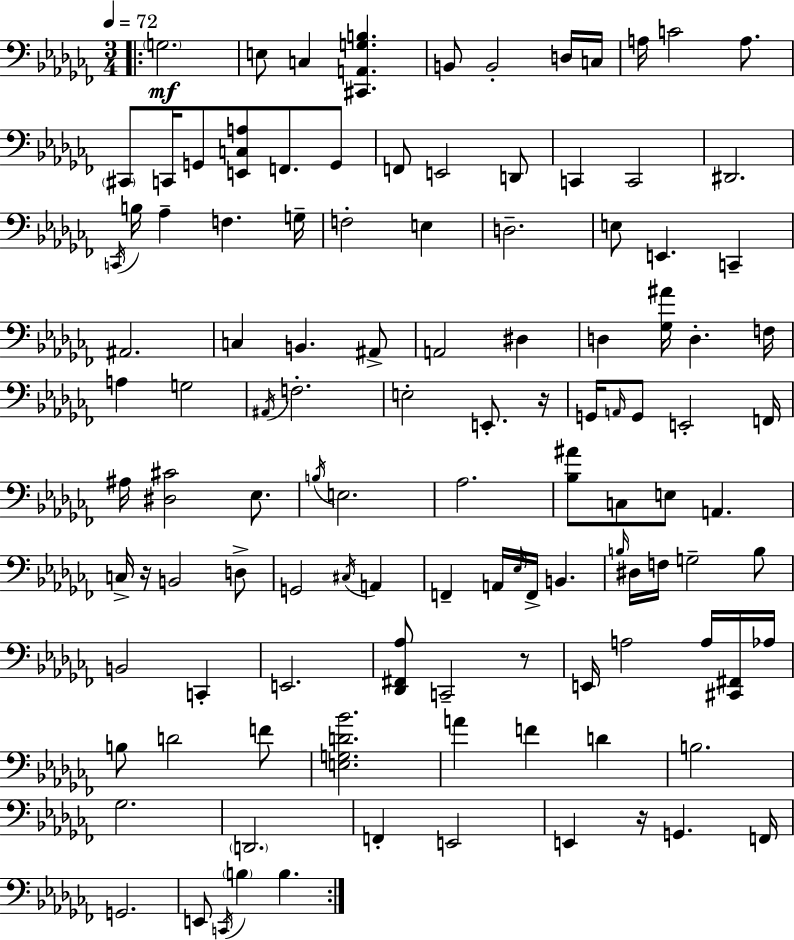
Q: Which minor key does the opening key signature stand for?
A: Ab minor